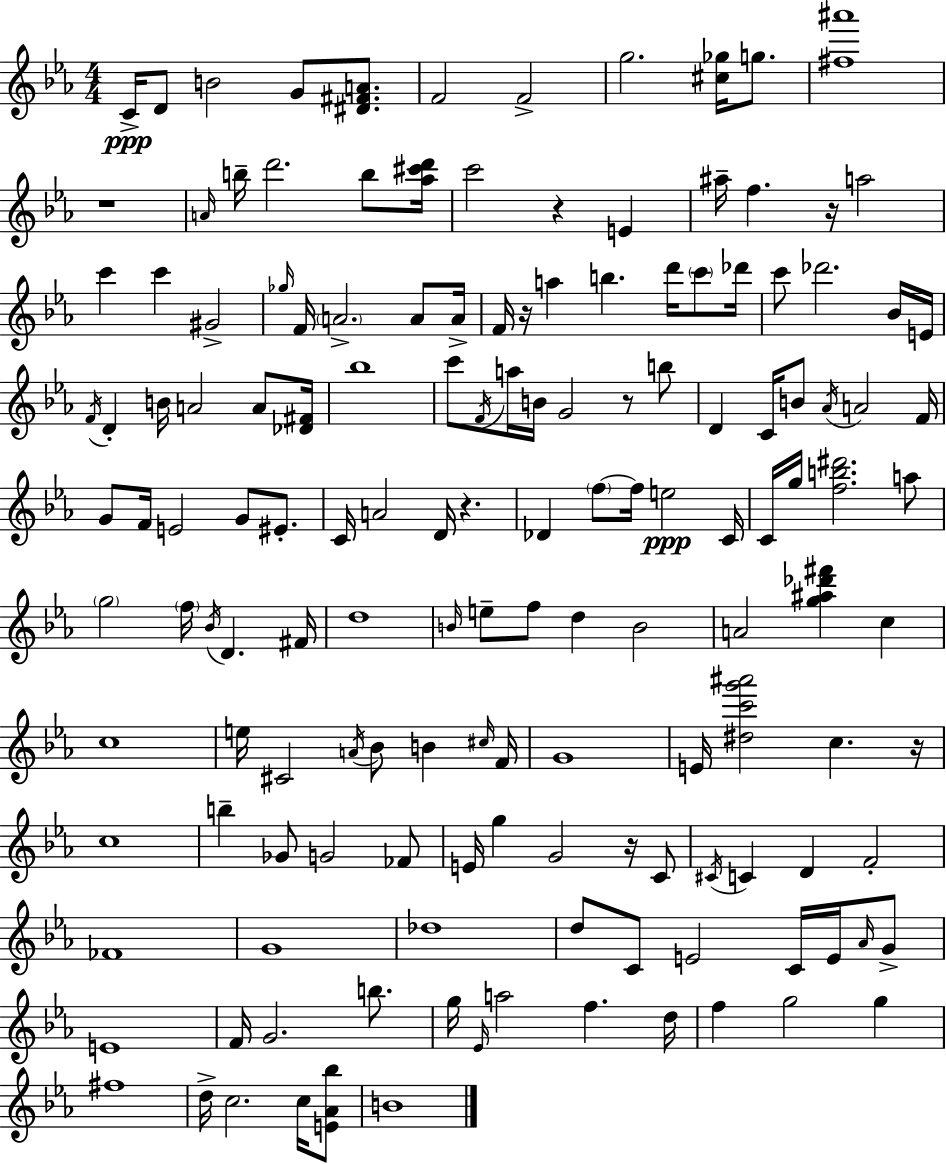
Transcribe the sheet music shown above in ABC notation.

X:1
T:
M:4/4
L:1/8
K:Cm
!ppp!!accent!C/2 D =B4 G [^D^F=A]3/2 | F4 !accent!F4 | g6 [^c_g]/2 =g3/2 | [^f^a']8 |
z8 | {=A/2} !tenuto!=b/2 d'6 =b [_a^c'd']/2 | c'4 z2 =E2 | !tenuto!^a/2 f3 z/2 =a4 |
c'2 c'2 !accent!^G4 | {_g/2} F/2 !accent!=A6 =A !accent!=A/2 | F/2 z/2 =a2 =b3 d'/2 c' _d'/2 | c' _d'6 B/2 =E/2 |
{/F/2} .D2 =B/2 =A4 =A [_D^F]/2 | b8 | c' {/F/2} =a/2 =B/2 G4 z =b | D2 C/2 =B {/A/2} =A4 F/2 |
G F/2 =E4 G .^E3/2 | C/2 =A4 D/2 z3 | _D2 f- f/2 !ppp!=e4 C/2 | C/2 g/2 [f=b^d']6 =a |
g4 f/2 {/B/2} D3 ^F/2 | d8 | {=B/2} !tenuto!=e f d2 =B4 | =A4 [g^a_d'^f']2 c2 |
c8 | =e/2 ^C4 {/=A/2} B =B2 {^c/2} F/2 | G8 | =E/2 [^dc'g'^a']4 c3 z/2 |
c8 | !tenuto!=b2 _G =G4 _F | =E/2 g2 G4 z/2 C | {/^C/2} =C2 D2 .F4 |
_F8 | G8 | _d8 | d C =E4 C/2 =E/2 {A/2} !accent!G |
=E8 | F/2 G6 =b3/2 | g/2 {E/2} =a4 f3 d/2 | f2 g4 g2 |
^f8 | !accent!d/2 c6 c/2 [=EAb] | =B8 |]